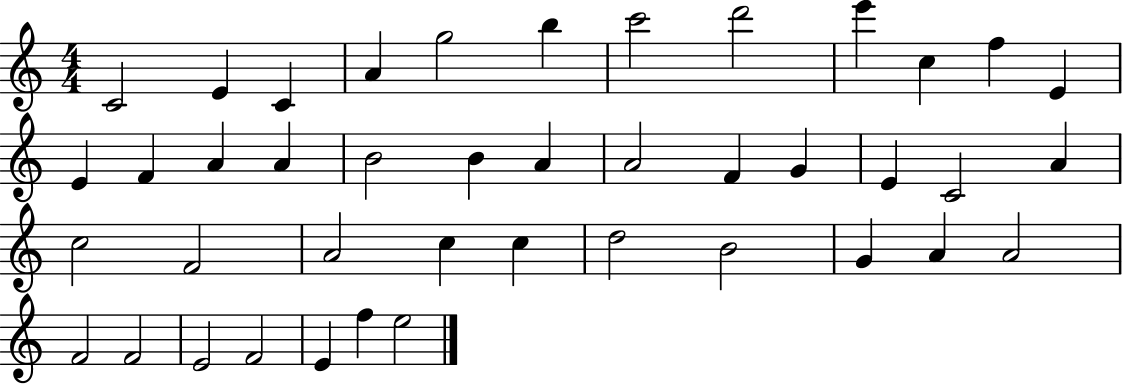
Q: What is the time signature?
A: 4/4